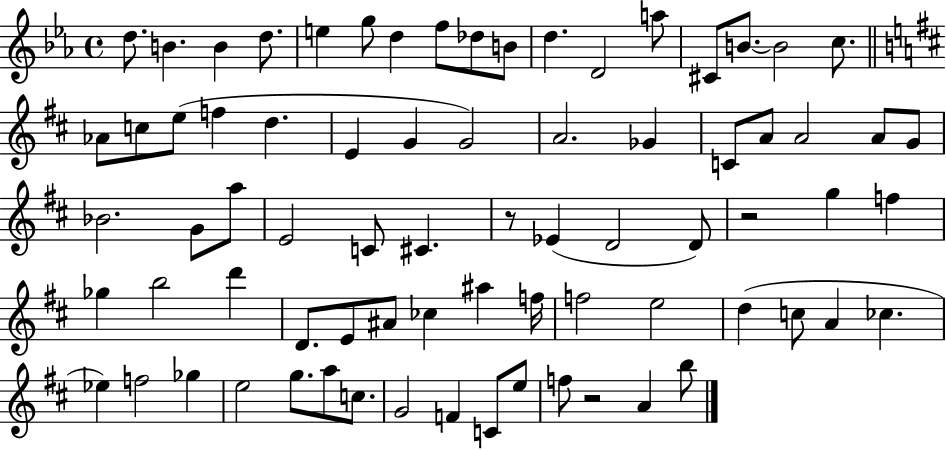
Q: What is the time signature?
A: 4/4